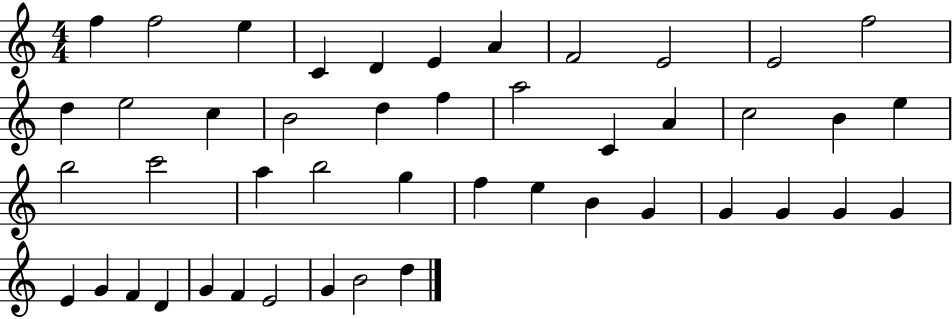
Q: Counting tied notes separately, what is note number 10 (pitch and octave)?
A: E4